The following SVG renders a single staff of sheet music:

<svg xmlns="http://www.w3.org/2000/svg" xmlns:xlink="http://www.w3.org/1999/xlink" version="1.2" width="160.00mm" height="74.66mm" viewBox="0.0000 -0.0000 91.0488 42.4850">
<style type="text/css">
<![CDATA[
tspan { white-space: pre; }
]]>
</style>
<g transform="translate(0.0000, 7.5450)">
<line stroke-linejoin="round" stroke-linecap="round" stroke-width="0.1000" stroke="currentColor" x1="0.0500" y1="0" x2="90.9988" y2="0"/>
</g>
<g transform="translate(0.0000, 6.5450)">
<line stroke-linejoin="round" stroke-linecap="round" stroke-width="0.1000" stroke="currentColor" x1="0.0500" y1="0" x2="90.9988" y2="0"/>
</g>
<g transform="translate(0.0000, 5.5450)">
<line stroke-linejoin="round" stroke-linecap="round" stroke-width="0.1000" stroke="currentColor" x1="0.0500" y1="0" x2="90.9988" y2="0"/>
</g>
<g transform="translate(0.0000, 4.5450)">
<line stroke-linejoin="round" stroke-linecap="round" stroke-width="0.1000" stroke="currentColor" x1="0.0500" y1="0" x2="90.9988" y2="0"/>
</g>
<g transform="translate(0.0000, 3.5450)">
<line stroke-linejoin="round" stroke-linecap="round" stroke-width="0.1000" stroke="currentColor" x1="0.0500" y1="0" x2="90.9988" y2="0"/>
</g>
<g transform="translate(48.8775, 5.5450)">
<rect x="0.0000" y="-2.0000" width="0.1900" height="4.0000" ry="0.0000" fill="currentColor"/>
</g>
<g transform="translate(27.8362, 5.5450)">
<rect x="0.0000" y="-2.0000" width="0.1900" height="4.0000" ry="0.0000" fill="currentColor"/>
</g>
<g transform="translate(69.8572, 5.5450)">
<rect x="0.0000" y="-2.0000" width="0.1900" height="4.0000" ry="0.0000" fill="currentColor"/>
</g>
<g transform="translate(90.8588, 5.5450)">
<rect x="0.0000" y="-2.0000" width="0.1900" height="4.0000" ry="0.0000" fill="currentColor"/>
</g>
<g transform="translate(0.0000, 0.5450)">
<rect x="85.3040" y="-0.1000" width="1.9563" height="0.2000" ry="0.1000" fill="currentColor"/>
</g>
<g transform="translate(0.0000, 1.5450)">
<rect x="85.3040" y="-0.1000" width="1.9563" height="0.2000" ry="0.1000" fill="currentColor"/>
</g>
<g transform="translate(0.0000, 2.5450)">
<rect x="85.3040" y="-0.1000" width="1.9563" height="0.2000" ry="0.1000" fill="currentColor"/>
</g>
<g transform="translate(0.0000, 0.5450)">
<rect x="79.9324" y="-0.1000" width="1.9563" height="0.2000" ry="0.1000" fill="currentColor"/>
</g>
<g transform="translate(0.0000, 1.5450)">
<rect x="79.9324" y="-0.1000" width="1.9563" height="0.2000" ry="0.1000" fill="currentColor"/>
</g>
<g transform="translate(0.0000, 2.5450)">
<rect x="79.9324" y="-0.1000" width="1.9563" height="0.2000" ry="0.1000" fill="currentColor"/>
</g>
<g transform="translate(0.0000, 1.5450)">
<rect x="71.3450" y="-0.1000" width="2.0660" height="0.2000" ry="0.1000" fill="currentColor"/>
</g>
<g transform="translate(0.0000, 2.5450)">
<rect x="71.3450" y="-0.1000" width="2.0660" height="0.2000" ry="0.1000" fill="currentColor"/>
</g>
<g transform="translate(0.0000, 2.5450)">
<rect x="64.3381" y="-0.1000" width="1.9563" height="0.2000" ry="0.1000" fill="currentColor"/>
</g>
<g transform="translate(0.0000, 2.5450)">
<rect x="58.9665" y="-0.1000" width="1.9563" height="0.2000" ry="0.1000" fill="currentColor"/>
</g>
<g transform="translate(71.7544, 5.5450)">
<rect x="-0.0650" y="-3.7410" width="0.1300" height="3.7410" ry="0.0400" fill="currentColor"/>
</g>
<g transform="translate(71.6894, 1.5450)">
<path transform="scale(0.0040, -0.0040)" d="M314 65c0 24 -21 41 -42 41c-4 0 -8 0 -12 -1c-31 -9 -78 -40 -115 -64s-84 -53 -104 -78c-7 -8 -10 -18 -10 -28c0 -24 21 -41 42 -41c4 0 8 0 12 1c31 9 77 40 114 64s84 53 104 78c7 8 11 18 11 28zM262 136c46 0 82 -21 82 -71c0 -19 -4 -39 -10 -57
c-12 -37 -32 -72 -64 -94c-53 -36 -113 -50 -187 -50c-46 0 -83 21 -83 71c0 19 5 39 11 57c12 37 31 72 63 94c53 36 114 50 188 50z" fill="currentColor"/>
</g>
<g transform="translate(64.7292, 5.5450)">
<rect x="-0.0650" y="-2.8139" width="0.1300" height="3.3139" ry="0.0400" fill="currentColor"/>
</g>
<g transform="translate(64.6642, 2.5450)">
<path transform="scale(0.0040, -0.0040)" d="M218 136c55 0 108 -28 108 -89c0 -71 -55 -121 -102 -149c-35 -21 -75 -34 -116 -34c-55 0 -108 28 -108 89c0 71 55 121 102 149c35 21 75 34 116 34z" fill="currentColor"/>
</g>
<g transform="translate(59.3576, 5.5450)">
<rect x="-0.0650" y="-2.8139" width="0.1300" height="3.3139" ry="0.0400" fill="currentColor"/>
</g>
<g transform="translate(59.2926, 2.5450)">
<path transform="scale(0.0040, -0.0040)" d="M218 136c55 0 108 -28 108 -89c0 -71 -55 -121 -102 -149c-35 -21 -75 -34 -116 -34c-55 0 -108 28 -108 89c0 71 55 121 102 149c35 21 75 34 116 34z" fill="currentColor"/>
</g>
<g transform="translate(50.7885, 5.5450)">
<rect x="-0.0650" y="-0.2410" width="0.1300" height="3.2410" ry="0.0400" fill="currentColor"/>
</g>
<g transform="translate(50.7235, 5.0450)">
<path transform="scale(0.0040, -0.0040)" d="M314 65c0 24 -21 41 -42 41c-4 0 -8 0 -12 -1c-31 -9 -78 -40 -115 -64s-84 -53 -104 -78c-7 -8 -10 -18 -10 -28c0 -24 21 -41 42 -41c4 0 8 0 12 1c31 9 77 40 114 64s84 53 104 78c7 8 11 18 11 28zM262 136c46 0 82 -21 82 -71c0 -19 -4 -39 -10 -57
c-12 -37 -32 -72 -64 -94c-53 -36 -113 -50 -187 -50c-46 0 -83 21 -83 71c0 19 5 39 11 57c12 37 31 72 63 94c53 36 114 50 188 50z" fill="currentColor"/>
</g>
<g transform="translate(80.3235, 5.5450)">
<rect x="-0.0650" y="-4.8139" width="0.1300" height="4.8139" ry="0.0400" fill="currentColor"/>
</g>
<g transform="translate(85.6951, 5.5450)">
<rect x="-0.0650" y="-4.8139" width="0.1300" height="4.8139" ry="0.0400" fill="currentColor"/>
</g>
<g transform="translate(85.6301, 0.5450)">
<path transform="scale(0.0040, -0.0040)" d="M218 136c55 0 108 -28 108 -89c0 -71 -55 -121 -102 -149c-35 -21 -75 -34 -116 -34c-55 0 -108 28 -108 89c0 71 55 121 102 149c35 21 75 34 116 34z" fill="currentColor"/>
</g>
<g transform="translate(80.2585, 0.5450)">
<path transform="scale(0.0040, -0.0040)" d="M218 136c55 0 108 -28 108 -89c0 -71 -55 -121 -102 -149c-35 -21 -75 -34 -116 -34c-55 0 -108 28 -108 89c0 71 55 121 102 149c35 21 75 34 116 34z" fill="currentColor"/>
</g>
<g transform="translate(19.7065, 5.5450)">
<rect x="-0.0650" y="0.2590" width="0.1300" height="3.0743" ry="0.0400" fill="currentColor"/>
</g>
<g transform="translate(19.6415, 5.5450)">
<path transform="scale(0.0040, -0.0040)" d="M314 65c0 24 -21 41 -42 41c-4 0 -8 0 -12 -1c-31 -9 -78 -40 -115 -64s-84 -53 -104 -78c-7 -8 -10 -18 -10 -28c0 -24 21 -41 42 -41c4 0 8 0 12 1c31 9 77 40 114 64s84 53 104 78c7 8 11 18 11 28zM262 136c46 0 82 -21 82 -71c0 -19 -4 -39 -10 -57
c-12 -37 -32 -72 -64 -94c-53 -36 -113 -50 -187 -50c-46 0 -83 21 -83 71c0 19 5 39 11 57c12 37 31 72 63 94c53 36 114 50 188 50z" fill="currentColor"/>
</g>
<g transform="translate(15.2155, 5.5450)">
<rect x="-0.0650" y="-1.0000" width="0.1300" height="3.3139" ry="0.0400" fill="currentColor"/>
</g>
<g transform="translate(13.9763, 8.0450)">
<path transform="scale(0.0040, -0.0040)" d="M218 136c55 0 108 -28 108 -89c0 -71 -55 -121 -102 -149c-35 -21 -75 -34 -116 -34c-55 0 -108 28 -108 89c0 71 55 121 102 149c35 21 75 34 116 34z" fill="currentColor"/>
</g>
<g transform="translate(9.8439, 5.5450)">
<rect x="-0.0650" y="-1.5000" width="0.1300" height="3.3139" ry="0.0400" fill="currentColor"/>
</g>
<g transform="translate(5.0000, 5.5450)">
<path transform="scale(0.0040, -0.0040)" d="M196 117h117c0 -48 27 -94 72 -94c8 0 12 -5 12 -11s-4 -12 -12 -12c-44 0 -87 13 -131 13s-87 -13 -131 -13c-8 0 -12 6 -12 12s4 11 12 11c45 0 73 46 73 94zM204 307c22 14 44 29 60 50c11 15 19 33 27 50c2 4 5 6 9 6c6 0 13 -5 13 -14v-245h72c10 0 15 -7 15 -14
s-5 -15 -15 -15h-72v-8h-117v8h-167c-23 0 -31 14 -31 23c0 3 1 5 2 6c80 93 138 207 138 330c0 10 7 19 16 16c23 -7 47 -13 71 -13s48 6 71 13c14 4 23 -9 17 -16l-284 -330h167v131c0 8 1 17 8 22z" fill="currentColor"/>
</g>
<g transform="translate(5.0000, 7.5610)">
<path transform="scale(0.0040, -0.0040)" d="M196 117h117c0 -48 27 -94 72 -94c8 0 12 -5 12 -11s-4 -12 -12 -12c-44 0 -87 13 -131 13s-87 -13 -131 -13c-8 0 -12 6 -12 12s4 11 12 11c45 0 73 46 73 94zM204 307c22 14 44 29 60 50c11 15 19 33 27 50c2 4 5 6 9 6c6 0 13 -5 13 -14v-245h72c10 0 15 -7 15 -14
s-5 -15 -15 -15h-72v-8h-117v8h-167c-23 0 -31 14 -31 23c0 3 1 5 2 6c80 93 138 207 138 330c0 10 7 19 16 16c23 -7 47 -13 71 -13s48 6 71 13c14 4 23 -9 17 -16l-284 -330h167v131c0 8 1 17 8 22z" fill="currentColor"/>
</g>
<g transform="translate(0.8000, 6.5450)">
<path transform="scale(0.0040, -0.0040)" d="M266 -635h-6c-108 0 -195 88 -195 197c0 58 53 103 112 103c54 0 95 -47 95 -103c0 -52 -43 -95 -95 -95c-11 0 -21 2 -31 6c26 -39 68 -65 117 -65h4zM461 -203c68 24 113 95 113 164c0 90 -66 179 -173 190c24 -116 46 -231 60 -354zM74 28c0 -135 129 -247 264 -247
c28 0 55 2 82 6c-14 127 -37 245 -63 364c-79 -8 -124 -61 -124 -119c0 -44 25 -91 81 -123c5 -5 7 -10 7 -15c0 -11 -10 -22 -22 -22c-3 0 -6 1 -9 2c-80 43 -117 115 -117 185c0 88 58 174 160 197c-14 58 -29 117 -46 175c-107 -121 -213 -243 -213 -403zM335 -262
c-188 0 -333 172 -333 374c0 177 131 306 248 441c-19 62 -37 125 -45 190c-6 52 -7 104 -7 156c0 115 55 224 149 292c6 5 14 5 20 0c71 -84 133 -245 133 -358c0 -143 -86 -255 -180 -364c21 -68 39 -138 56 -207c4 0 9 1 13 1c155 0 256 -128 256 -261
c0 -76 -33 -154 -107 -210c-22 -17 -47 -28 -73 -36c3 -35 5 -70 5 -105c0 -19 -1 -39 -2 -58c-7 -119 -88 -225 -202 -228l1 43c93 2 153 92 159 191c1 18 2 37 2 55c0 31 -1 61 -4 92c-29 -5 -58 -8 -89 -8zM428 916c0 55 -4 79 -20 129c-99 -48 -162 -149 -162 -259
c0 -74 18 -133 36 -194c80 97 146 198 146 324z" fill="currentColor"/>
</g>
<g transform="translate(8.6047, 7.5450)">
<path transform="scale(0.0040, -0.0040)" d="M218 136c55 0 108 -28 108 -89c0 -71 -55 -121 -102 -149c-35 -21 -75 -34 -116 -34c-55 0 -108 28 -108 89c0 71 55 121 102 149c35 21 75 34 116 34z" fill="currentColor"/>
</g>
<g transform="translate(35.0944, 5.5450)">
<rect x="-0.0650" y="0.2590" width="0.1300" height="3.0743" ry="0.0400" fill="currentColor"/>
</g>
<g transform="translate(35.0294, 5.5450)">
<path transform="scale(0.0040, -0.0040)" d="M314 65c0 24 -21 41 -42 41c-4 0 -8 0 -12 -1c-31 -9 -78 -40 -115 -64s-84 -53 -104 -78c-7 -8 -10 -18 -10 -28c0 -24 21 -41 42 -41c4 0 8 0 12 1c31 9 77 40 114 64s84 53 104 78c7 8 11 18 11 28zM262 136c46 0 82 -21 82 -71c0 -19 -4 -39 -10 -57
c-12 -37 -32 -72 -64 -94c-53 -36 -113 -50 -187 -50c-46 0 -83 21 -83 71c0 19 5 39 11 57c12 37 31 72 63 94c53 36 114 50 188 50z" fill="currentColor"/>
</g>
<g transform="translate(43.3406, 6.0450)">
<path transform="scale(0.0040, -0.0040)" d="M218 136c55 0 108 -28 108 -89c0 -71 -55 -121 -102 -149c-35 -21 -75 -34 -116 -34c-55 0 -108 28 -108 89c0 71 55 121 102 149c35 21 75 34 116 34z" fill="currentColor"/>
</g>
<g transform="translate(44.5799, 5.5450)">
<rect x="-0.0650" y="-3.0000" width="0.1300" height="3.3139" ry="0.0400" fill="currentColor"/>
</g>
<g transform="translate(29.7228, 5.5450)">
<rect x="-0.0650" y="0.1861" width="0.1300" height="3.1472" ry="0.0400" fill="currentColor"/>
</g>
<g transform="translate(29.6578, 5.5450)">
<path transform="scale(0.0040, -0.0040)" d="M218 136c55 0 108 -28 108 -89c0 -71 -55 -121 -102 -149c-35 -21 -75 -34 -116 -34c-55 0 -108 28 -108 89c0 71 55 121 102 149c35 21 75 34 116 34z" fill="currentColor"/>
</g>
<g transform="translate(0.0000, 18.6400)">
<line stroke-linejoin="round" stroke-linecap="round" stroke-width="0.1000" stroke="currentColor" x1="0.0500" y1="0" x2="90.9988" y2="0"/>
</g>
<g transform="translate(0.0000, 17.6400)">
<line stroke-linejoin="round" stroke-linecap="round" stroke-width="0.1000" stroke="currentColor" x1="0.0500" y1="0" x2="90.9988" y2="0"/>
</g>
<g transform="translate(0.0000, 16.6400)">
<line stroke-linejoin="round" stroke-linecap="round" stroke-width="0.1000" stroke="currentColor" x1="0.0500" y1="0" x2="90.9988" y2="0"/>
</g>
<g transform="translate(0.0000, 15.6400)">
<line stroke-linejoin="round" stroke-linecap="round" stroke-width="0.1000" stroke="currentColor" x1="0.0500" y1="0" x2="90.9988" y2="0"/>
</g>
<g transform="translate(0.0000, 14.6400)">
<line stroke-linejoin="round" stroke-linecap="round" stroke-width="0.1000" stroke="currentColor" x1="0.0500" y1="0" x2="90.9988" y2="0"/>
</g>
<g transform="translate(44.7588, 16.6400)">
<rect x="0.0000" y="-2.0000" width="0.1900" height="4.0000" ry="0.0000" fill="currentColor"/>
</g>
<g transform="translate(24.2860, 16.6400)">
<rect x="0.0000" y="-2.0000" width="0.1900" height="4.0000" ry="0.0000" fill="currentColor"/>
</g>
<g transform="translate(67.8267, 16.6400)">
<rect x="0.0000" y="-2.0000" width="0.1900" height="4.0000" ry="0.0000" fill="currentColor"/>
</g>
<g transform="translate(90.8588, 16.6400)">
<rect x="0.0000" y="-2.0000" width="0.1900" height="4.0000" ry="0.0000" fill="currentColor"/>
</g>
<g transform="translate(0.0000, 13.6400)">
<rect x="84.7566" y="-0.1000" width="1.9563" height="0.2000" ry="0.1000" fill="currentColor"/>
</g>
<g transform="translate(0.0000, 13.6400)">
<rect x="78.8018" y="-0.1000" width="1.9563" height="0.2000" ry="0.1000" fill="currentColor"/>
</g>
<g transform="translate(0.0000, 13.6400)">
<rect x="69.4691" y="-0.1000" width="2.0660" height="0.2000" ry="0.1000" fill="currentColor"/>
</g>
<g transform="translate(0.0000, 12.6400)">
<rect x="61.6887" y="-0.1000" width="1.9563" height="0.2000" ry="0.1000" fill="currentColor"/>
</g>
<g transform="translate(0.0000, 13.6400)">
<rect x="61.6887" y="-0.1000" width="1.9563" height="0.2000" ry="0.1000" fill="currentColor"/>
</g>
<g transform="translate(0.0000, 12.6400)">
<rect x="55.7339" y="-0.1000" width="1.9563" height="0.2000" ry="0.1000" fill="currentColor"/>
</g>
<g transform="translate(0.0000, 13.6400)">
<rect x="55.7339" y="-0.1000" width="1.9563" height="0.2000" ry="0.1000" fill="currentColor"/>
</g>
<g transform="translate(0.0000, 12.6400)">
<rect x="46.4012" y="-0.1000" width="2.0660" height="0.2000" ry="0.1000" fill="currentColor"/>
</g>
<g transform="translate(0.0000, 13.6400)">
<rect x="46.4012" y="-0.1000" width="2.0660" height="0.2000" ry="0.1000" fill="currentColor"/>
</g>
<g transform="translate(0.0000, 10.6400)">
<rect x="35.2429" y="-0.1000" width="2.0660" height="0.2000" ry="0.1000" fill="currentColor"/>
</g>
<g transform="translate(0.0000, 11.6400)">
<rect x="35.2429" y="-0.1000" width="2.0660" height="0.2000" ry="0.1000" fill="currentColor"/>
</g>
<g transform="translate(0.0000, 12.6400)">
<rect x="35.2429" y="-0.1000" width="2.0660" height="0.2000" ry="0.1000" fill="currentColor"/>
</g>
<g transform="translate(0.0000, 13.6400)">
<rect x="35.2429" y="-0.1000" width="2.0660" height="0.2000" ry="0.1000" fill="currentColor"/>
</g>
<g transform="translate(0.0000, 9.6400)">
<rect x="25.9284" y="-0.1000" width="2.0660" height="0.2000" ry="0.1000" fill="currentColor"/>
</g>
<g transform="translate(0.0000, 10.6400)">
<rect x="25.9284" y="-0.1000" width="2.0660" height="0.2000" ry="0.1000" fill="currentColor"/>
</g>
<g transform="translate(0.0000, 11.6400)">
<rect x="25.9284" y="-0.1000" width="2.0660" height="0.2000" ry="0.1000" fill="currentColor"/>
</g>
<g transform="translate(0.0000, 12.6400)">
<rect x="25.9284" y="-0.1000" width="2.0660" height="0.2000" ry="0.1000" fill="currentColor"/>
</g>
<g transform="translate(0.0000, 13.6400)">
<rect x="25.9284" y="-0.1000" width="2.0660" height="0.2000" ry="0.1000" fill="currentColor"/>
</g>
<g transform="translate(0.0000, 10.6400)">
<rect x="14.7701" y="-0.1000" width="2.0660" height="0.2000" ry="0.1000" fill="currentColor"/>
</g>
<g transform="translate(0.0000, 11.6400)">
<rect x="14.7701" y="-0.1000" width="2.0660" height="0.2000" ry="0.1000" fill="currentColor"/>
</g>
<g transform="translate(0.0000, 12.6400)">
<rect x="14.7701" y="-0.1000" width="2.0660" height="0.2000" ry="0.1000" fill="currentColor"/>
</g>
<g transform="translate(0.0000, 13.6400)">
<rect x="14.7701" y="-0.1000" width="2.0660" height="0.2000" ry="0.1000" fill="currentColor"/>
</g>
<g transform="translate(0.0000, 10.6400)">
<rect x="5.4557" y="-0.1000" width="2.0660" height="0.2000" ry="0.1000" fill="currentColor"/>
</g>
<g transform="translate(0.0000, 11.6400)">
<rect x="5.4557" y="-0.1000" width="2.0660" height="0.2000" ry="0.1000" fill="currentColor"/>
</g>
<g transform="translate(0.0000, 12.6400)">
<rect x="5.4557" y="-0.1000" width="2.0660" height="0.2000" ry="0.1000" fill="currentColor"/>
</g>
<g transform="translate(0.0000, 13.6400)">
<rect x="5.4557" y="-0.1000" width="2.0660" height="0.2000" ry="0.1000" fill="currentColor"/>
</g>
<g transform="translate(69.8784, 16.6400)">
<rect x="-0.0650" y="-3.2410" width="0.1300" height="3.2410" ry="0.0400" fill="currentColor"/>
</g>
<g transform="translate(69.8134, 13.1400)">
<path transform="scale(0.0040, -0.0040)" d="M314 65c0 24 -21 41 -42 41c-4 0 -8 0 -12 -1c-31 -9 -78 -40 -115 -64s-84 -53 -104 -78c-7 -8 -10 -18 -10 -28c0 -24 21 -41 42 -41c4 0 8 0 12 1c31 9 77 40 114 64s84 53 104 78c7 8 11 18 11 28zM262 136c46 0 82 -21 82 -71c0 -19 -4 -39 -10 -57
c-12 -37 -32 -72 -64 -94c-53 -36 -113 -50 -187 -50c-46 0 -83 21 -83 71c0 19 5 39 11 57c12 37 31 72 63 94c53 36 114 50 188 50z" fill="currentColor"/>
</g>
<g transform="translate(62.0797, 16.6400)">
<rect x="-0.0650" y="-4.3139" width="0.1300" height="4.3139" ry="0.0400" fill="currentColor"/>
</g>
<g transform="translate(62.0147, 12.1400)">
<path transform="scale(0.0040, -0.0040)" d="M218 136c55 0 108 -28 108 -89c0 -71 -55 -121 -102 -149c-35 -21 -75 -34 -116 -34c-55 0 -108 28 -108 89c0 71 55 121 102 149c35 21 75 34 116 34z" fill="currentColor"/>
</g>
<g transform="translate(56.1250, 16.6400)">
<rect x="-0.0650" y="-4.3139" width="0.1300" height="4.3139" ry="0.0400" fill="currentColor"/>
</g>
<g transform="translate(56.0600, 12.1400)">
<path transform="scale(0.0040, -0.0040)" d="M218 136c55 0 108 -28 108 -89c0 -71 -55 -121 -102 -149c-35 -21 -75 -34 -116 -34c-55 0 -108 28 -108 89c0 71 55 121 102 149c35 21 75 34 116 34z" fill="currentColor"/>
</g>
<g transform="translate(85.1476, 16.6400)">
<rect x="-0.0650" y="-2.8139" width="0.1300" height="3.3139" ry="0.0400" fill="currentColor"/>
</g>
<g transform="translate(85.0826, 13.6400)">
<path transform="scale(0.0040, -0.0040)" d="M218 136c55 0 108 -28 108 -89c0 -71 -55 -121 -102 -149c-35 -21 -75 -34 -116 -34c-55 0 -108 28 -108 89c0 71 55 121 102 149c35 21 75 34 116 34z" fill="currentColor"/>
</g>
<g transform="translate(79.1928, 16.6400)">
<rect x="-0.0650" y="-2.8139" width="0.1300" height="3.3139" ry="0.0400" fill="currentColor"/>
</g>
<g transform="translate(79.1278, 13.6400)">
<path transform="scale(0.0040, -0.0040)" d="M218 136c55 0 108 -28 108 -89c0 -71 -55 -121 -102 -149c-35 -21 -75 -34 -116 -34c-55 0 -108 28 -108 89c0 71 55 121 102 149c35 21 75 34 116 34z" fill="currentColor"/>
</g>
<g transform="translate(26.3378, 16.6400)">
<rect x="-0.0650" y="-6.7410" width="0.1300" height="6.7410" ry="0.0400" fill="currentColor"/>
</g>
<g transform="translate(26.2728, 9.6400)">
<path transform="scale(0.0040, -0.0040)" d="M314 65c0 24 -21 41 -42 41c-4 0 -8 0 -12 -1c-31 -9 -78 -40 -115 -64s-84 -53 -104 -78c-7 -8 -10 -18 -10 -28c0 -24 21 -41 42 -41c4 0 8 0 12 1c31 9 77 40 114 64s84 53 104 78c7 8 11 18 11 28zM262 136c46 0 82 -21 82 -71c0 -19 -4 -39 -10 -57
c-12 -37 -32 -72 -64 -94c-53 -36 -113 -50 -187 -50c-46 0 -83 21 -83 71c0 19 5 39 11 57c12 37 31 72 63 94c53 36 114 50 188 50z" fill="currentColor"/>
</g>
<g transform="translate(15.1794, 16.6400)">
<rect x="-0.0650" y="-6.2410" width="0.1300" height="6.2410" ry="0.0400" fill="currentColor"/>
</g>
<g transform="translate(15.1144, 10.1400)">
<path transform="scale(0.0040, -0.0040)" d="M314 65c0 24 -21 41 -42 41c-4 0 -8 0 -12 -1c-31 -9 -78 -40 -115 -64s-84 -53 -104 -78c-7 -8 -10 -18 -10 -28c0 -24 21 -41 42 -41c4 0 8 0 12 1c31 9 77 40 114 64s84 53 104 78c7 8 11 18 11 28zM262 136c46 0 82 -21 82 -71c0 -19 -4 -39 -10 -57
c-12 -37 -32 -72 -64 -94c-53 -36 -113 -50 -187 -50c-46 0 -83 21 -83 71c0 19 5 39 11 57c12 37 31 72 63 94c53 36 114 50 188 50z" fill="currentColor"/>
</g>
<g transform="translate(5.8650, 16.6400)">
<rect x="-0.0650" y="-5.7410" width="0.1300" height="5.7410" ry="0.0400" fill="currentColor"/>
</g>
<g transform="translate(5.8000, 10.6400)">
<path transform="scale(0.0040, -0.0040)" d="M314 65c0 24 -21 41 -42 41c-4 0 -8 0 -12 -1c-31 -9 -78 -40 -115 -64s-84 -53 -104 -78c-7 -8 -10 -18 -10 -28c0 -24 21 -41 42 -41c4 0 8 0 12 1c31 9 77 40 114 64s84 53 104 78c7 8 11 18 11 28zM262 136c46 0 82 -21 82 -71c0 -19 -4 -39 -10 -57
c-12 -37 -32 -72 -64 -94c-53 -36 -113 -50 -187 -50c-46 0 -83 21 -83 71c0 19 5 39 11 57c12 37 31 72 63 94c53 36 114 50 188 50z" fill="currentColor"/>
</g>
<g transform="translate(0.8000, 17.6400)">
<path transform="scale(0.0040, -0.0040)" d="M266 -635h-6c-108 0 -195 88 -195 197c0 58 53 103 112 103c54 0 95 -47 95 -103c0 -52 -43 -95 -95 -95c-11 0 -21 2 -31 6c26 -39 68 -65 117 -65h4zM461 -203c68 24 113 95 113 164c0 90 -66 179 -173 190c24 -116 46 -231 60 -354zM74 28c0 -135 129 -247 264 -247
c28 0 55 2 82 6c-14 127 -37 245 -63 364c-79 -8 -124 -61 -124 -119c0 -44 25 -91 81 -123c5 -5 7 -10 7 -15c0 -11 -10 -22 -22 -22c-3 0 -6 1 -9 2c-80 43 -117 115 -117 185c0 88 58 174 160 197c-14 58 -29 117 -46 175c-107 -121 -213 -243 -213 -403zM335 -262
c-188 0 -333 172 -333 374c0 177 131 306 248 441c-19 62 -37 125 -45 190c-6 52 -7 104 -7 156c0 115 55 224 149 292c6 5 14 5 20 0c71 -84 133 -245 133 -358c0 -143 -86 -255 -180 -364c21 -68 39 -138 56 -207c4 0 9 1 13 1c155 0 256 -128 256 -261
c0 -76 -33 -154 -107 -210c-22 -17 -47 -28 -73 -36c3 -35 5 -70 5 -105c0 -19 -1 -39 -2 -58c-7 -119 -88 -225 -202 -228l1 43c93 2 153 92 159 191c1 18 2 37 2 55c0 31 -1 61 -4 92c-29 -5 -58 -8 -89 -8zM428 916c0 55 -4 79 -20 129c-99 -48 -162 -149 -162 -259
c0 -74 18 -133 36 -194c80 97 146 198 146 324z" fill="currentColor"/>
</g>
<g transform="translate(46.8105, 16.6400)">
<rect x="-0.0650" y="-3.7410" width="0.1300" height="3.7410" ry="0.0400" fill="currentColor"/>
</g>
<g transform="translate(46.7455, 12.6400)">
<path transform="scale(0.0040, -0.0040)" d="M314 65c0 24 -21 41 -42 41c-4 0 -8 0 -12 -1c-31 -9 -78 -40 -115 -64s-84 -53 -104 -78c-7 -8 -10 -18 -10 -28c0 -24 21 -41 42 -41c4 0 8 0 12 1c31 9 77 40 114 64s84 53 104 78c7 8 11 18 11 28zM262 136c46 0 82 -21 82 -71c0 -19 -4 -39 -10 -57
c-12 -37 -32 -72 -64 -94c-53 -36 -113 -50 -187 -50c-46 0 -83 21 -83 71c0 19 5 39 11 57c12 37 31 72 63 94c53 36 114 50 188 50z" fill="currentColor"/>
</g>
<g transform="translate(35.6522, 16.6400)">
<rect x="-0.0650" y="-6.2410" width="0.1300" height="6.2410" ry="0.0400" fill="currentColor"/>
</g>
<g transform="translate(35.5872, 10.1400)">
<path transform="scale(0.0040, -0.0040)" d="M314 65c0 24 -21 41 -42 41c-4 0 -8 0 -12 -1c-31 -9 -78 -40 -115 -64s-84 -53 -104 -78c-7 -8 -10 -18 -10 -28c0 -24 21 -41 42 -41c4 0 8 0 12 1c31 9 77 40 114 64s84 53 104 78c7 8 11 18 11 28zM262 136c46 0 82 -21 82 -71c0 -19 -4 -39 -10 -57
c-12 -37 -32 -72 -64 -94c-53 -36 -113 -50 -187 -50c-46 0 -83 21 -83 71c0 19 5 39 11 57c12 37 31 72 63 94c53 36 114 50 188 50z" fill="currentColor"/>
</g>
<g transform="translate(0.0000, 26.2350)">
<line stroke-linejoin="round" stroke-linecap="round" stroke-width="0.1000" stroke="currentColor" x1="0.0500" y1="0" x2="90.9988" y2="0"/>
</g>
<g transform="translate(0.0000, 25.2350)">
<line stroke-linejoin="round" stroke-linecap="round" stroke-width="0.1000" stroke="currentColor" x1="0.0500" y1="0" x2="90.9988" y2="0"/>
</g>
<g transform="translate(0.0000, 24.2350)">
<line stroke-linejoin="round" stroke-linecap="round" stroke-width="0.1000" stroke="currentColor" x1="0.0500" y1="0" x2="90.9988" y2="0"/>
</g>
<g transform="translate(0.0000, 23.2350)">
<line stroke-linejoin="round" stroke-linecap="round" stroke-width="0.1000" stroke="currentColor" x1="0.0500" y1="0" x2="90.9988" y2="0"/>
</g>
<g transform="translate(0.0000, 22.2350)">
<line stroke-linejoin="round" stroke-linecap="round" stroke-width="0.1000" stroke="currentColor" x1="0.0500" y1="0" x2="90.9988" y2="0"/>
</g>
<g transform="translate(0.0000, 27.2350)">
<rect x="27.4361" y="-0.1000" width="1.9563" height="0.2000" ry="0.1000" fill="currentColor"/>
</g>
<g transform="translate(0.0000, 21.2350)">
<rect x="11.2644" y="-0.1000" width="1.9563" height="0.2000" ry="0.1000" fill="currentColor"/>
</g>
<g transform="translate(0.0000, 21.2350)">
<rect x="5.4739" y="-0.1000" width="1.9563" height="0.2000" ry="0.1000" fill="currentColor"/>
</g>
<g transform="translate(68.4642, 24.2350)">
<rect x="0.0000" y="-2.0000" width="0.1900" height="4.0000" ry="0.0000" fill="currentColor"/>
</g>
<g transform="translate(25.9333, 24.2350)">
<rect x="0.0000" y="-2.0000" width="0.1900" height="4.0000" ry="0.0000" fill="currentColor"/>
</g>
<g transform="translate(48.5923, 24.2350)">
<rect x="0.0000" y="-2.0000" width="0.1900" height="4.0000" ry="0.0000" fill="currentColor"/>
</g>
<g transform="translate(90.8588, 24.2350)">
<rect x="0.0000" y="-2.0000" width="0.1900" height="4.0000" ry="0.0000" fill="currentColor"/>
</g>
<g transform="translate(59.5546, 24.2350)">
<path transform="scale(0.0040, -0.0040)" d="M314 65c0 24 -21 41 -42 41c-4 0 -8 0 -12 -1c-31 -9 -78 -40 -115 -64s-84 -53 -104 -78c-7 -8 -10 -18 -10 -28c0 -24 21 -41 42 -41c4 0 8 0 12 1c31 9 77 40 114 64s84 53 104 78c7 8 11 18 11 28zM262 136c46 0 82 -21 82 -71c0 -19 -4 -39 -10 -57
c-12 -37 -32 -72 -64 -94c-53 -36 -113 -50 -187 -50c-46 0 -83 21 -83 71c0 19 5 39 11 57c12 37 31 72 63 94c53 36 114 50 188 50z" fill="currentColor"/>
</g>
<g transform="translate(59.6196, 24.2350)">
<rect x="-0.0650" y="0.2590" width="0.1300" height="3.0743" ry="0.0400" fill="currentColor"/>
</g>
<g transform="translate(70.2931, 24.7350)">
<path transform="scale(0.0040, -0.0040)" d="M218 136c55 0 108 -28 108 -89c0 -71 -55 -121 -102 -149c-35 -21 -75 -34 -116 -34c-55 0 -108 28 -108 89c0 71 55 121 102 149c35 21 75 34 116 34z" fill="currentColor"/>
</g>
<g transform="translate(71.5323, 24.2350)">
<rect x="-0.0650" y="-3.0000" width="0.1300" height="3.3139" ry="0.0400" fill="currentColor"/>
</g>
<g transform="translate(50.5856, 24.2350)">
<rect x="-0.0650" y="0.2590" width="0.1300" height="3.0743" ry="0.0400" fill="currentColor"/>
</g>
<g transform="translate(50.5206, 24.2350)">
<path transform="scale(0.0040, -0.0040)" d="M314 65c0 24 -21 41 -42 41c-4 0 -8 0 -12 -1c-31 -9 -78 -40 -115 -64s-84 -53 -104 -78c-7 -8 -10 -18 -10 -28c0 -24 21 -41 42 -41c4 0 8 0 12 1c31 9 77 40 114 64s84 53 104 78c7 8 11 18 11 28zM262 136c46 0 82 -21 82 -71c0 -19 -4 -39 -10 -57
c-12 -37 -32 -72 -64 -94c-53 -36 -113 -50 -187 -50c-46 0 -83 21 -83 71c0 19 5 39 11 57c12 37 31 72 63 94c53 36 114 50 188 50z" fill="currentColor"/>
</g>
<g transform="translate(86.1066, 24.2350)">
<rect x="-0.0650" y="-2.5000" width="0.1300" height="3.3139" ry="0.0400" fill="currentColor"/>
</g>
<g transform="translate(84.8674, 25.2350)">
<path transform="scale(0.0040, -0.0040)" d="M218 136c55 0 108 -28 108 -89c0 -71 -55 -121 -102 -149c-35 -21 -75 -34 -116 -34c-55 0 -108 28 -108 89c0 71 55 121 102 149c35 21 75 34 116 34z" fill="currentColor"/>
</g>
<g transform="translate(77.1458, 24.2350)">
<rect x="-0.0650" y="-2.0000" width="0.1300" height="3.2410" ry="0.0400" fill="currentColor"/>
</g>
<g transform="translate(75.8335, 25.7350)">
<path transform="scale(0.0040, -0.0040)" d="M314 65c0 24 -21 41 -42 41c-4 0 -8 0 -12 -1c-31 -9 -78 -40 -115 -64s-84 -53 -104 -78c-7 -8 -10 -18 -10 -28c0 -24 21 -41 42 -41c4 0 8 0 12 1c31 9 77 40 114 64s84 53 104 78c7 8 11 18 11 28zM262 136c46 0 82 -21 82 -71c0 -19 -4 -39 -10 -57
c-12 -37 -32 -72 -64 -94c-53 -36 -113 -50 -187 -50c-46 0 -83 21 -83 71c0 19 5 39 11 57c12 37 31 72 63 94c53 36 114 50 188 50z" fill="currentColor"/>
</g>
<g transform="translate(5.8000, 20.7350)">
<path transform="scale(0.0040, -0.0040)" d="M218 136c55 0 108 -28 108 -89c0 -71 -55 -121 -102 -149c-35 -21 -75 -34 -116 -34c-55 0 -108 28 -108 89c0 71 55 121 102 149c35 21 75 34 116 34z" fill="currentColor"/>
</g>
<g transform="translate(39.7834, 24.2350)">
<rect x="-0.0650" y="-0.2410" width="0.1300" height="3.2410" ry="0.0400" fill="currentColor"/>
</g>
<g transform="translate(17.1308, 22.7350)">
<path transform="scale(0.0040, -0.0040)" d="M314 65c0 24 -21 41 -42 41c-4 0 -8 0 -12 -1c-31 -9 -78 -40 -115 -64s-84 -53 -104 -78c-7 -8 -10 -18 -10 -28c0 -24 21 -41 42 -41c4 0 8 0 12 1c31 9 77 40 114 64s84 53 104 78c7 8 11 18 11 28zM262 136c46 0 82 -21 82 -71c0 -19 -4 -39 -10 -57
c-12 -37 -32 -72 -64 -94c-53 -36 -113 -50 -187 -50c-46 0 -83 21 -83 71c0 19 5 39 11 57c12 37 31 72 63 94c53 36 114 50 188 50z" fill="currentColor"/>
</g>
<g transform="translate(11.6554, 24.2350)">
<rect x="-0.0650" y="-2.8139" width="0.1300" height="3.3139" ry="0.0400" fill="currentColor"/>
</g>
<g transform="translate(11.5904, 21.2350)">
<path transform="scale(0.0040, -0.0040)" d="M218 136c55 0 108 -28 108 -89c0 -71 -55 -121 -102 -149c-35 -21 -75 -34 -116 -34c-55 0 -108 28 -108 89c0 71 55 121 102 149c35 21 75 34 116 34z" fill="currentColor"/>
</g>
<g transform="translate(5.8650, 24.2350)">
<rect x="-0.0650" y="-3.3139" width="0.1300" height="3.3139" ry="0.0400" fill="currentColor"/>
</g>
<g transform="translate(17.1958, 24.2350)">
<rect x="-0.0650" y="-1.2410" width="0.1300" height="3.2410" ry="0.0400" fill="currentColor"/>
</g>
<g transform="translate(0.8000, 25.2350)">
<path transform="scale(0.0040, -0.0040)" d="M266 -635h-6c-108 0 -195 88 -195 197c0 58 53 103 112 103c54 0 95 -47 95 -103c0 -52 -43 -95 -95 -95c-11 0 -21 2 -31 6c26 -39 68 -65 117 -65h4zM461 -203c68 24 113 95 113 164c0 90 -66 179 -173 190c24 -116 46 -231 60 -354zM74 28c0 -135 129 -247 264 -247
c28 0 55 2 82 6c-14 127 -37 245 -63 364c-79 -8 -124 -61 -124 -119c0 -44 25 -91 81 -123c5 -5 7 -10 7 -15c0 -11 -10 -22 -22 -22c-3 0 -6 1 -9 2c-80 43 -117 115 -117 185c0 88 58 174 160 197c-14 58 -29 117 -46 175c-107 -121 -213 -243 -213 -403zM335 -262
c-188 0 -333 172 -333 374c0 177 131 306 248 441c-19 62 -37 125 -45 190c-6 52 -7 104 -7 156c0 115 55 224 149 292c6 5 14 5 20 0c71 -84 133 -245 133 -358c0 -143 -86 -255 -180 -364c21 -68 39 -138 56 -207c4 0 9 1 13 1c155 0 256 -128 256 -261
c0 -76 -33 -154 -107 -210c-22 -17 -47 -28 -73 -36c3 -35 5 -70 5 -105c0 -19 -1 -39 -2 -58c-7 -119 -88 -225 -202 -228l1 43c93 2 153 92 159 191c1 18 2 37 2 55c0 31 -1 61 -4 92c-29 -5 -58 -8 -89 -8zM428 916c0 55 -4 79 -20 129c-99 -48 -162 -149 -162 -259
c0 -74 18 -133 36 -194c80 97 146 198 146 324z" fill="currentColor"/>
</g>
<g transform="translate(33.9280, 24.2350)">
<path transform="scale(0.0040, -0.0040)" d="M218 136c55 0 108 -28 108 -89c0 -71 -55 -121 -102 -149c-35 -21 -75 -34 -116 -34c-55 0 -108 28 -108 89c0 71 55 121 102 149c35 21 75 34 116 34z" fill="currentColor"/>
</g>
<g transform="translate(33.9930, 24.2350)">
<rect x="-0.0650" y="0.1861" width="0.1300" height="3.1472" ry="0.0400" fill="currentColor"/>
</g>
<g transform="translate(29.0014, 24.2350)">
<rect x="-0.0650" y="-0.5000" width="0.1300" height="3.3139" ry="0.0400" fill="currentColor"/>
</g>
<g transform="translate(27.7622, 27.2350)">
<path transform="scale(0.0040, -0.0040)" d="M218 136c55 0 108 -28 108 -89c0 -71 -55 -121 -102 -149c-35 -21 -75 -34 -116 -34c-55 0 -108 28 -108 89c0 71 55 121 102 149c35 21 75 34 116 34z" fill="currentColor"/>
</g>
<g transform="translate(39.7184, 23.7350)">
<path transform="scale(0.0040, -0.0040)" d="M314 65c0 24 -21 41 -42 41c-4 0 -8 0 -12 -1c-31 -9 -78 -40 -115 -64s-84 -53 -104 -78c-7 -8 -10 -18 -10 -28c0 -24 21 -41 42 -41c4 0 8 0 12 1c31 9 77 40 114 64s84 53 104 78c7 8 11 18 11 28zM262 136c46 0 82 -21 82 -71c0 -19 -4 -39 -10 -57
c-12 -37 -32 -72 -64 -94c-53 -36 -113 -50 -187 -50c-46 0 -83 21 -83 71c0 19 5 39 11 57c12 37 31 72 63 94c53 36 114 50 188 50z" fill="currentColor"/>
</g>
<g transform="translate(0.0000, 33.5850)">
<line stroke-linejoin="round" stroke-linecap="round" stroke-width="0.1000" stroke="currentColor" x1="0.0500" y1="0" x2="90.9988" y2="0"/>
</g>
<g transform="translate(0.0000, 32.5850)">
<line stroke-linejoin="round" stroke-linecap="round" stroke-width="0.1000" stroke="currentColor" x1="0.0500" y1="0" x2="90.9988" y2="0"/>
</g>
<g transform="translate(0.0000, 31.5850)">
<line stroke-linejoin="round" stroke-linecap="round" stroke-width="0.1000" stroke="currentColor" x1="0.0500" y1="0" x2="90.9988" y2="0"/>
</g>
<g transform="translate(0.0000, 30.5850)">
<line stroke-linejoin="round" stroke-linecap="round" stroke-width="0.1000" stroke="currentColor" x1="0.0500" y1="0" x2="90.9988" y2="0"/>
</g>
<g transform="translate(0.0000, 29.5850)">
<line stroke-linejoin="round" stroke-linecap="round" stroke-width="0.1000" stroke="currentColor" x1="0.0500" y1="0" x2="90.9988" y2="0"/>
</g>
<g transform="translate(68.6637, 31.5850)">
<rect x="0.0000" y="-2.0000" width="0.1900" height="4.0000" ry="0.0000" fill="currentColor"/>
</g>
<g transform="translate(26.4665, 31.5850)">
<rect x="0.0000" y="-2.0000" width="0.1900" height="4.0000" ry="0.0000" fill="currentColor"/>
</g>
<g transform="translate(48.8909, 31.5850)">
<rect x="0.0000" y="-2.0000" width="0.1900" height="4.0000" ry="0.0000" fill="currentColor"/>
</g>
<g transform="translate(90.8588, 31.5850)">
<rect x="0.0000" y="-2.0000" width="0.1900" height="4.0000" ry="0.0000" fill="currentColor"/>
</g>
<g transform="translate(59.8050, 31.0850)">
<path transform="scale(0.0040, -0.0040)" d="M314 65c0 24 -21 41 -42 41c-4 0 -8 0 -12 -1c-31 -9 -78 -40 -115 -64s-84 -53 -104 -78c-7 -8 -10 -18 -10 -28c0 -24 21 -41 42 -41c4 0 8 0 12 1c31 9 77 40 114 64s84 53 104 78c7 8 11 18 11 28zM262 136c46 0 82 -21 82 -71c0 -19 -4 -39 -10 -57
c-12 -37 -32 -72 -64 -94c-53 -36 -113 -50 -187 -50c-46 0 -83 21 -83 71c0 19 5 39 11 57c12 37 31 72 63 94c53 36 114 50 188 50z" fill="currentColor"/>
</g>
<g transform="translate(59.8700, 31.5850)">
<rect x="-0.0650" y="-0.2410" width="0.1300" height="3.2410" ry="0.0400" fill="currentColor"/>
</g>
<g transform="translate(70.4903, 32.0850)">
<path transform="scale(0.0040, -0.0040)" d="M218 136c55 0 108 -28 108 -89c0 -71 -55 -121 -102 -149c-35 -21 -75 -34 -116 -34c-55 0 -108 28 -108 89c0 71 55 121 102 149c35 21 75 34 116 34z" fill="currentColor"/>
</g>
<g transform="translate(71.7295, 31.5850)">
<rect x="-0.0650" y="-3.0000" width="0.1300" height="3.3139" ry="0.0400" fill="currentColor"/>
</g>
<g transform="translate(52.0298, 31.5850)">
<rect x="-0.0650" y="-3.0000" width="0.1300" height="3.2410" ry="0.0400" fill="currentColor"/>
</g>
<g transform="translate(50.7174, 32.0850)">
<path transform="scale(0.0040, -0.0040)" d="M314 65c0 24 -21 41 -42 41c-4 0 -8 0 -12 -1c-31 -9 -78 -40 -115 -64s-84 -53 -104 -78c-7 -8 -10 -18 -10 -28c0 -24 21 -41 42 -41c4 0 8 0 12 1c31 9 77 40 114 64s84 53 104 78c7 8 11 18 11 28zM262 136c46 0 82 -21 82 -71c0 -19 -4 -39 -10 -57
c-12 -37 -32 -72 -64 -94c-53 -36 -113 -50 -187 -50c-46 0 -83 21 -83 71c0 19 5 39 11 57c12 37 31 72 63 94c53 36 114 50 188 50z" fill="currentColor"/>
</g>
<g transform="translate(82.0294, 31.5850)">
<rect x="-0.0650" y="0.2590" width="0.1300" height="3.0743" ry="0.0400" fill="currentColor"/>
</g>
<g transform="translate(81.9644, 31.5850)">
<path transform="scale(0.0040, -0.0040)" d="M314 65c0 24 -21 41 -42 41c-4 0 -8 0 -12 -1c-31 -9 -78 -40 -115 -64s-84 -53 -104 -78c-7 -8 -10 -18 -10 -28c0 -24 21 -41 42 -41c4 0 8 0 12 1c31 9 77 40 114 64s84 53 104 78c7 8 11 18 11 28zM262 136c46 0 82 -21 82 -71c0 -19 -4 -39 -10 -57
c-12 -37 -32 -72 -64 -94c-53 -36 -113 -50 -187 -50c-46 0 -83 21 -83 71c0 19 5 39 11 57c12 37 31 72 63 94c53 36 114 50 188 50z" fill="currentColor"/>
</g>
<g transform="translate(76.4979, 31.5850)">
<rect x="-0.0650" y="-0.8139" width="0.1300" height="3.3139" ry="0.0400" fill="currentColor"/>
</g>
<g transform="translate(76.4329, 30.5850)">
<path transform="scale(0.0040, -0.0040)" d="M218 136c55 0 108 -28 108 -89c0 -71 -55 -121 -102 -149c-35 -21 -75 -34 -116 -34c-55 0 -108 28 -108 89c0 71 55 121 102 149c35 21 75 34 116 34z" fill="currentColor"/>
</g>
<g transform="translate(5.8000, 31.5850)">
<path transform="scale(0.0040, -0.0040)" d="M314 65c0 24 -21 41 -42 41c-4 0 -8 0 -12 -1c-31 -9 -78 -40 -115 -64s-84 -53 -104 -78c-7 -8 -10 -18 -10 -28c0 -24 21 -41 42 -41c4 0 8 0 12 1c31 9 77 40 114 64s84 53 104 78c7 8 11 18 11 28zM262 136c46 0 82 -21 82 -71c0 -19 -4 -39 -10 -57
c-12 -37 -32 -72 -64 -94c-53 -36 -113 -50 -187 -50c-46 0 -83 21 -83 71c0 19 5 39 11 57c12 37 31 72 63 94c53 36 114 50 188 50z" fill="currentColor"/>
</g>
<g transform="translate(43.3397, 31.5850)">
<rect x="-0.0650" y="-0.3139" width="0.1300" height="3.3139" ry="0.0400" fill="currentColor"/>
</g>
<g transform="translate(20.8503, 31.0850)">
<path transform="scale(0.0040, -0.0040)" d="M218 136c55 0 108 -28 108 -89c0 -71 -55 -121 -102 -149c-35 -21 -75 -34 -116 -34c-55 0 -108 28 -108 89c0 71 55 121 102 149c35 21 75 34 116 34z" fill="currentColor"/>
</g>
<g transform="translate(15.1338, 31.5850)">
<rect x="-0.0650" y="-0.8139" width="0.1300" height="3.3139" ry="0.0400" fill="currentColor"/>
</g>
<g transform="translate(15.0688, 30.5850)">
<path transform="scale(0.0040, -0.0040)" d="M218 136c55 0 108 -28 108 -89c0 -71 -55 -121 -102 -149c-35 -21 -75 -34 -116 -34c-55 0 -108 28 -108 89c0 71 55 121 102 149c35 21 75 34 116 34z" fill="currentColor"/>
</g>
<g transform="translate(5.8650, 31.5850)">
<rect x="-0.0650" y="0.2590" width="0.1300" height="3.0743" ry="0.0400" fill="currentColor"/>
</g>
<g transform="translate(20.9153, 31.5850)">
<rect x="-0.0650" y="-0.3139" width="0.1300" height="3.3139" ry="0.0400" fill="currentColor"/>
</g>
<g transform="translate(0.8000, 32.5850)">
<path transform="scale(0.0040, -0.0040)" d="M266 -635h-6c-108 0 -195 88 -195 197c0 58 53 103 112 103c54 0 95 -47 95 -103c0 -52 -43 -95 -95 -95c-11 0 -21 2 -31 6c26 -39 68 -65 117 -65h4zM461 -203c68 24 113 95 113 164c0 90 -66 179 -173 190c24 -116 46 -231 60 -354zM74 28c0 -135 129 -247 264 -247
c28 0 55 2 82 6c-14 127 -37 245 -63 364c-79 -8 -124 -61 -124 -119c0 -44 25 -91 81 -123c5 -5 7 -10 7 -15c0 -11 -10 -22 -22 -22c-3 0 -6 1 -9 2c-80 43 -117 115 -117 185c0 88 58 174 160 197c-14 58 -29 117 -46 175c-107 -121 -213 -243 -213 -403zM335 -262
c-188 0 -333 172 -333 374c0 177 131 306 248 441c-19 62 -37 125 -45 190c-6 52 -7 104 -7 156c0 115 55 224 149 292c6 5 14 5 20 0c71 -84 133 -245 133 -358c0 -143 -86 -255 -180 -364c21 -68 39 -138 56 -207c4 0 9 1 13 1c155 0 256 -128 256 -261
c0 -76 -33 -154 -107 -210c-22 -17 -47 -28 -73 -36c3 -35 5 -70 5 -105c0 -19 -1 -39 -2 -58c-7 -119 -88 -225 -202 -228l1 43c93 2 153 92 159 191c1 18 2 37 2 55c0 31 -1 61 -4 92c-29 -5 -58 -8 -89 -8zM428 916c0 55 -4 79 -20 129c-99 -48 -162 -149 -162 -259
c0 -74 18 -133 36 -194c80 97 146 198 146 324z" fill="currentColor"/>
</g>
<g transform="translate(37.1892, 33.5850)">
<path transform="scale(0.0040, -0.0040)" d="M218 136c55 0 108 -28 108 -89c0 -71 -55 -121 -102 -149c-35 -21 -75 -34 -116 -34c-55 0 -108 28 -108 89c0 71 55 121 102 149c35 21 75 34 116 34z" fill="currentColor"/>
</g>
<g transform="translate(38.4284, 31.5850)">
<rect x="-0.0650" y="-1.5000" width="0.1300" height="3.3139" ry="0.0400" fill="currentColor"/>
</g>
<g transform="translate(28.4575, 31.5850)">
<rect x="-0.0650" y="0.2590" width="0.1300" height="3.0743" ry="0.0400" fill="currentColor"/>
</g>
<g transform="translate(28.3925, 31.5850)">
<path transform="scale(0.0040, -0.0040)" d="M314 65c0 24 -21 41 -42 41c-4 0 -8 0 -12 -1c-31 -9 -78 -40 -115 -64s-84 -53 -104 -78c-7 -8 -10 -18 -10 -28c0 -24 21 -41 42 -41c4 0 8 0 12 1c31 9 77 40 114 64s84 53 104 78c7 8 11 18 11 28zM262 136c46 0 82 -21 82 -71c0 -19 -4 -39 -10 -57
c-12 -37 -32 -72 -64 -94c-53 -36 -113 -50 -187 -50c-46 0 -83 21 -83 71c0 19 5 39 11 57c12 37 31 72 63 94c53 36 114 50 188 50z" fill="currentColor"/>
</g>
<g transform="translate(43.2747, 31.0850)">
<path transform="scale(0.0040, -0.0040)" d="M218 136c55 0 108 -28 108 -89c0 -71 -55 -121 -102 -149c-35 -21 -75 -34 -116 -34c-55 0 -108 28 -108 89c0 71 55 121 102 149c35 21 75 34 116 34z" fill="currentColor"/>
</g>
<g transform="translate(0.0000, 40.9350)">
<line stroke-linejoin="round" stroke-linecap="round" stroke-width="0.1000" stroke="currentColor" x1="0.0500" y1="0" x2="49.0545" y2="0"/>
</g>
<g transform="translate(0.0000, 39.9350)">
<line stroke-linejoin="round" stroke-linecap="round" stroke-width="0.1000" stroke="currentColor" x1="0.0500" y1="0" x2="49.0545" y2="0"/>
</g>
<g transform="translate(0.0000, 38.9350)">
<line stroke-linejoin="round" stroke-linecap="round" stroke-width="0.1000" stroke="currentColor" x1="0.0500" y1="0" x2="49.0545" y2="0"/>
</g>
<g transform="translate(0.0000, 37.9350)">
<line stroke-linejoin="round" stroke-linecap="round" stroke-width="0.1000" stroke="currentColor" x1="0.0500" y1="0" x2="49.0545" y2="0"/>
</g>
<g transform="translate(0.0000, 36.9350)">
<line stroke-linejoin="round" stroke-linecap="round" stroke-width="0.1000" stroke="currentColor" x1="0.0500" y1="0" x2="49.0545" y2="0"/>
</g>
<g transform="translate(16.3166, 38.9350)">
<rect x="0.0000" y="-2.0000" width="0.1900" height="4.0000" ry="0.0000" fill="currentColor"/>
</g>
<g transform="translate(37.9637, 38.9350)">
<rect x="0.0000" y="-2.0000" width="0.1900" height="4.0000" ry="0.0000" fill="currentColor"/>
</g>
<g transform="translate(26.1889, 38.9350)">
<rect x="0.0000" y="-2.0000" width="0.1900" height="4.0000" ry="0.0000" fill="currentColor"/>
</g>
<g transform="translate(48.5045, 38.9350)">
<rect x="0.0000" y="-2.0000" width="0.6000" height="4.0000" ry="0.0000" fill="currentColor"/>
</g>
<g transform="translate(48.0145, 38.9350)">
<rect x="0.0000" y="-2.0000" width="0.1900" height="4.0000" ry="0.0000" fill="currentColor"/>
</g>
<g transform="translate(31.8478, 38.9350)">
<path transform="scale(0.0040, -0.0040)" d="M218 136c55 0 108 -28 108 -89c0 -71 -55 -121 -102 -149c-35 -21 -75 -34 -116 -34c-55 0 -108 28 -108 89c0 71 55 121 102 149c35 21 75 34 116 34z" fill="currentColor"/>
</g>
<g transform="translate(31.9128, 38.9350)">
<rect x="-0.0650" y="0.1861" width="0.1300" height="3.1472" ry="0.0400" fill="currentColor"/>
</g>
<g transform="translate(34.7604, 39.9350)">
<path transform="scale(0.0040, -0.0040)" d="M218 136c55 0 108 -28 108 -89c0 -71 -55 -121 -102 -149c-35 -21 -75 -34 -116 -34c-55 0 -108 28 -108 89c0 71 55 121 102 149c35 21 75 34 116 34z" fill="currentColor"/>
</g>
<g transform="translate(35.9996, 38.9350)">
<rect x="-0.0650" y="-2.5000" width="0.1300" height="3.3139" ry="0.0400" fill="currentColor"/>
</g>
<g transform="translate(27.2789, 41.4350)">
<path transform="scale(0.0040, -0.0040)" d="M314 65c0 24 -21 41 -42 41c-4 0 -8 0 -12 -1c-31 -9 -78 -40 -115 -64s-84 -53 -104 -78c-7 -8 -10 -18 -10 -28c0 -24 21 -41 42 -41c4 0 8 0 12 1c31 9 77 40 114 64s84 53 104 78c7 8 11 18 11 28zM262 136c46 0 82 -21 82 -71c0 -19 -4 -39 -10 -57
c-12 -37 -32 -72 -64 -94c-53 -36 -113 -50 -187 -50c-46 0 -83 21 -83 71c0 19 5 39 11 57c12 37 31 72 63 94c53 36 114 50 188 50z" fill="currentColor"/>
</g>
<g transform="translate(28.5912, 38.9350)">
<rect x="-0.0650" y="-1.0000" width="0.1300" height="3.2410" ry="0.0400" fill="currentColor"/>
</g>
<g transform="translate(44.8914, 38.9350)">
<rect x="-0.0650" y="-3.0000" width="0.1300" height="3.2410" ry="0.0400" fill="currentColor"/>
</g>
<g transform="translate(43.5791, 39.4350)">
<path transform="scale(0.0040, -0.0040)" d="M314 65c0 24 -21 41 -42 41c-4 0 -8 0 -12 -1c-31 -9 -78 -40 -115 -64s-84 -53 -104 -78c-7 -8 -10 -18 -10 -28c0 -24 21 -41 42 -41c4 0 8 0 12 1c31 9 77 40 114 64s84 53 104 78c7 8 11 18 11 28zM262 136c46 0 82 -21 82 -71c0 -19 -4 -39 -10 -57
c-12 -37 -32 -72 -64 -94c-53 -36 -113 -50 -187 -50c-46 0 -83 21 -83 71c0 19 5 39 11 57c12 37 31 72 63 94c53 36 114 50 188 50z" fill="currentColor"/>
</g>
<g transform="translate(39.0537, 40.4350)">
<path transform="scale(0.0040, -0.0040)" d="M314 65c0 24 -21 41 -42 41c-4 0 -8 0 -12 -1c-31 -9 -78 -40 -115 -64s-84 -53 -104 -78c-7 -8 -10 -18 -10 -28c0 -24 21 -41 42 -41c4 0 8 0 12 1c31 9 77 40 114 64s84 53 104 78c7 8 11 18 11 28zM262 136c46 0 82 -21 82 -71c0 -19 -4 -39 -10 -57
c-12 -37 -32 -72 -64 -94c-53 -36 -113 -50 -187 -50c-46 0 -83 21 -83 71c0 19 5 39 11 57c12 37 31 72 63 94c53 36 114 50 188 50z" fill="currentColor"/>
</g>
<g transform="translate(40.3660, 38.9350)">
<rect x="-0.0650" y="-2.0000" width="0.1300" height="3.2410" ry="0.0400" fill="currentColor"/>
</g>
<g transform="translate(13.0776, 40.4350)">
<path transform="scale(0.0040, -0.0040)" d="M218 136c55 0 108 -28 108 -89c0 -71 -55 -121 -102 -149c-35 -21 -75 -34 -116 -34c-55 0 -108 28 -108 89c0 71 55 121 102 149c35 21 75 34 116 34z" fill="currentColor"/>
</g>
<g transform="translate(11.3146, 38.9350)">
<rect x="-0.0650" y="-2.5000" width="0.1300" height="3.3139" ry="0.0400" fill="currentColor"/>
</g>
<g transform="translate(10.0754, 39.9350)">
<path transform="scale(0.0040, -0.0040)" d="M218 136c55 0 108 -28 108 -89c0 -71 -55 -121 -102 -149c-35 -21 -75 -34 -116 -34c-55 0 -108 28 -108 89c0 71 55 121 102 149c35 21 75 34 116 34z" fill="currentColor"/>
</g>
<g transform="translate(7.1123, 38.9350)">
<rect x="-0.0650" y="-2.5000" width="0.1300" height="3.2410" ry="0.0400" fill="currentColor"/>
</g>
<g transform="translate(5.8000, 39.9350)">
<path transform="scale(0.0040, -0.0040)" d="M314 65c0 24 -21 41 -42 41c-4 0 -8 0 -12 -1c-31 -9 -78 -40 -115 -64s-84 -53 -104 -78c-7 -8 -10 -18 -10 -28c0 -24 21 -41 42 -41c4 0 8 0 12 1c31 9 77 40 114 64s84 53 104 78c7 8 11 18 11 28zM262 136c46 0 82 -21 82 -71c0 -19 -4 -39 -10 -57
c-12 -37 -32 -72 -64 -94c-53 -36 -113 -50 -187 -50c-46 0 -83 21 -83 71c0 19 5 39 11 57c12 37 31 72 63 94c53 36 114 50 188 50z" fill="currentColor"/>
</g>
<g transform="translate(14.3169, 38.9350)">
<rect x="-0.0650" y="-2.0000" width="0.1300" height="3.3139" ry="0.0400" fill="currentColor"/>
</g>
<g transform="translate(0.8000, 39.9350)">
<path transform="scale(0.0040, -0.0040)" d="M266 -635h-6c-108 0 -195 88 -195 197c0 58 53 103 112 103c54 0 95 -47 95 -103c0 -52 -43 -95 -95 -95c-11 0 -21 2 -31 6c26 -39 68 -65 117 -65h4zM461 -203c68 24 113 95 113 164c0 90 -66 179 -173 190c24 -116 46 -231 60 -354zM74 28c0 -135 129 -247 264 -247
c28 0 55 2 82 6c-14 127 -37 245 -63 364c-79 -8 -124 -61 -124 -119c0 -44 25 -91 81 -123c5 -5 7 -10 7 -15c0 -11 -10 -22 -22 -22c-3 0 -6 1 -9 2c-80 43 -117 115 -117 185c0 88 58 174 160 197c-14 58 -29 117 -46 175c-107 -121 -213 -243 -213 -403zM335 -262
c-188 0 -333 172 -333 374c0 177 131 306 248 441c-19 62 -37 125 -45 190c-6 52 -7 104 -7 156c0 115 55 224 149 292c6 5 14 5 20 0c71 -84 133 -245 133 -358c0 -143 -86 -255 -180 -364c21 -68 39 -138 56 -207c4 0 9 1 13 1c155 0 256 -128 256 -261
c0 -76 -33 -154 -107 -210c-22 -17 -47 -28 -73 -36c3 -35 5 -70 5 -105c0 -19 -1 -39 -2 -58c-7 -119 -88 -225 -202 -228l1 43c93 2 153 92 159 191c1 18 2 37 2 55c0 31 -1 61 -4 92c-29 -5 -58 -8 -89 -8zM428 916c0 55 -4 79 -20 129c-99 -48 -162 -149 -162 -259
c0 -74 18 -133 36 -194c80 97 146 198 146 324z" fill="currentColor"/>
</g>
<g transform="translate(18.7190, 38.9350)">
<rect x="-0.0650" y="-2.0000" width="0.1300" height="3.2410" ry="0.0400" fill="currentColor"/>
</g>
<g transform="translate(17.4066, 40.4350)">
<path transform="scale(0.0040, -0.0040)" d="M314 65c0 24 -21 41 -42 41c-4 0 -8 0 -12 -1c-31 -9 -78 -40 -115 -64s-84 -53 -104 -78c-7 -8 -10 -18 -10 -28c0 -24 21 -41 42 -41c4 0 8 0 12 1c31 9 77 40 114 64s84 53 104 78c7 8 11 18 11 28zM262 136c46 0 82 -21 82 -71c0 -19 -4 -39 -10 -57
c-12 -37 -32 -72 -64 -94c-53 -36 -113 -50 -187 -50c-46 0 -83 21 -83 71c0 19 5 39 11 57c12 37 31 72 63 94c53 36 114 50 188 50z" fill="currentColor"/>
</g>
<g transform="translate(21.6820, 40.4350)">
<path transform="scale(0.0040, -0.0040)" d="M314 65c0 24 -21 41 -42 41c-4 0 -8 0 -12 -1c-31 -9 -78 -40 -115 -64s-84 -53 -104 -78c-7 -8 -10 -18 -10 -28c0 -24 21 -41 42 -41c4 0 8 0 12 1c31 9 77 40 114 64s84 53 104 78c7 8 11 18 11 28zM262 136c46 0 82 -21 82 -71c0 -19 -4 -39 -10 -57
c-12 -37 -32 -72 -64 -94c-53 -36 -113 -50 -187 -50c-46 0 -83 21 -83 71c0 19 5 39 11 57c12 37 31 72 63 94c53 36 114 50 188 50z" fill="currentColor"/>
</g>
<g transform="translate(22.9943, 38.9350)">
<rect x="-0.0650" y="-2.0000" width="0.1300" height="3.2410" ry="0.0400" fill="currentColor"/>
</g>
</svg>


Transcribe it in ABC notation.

X:1
T:
M:4/4
L:1/8
K:C
E2 D2 B4 | B2 B4 A2 | c4 a2 a2 | c'4 e'2 e'2 |
g'4 a'4 | b'4 a'4 | c'4 d'2 d'2 | b4 a2 a2 |
b2 a2 e4 | C2 B2 c4 | B4 B4 | A2 F4 G2 |
B4 d2 c2 | B4 E2 c2 | A4 c4 | A2 d2 B4 |
G4 G2 F2 | F4 F4 | D4 B2 G2 | F4 A4 |]